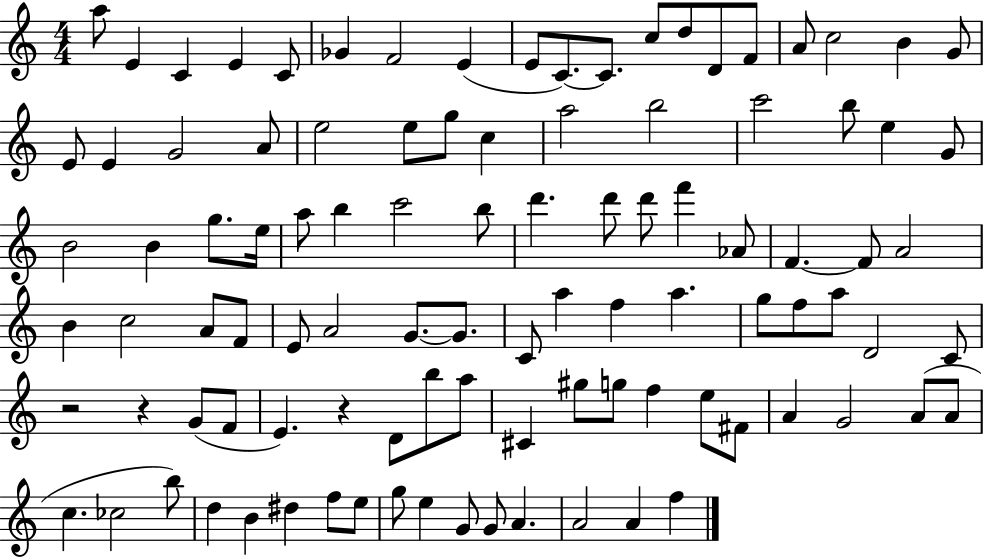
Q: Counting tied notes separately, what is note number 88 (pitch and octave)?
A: D#5